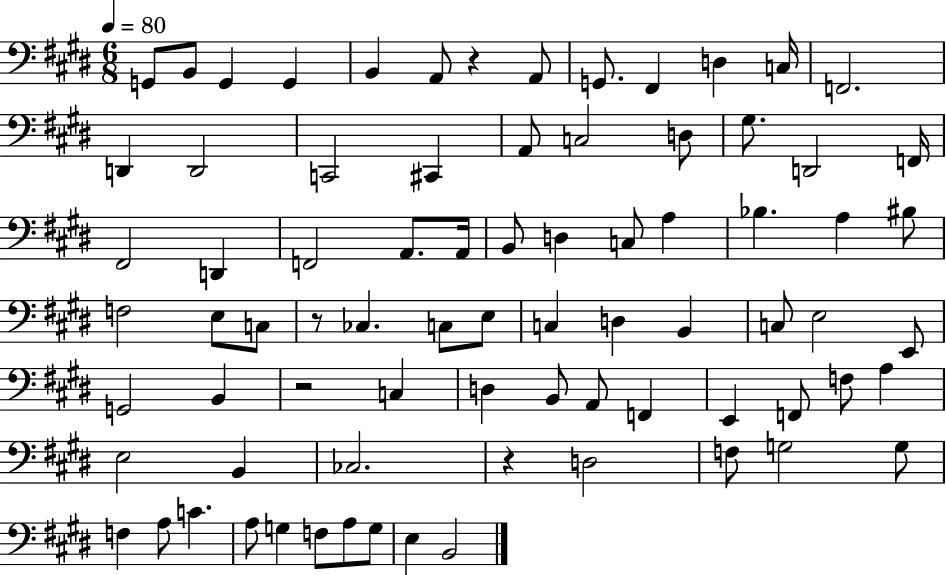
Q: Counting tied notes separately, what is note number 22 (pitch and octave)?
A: F2